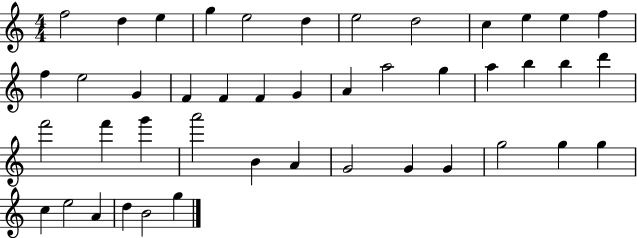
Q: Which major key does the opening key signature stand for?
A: C major